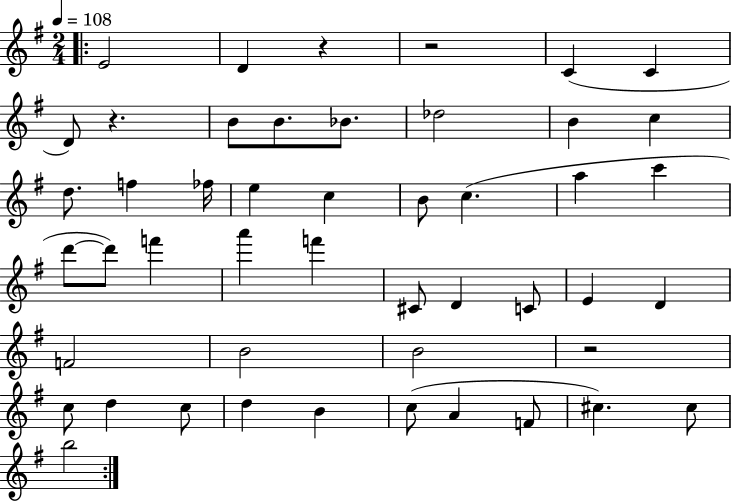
{
  \clef treble
  \numericTimeSignature
  \time 2/4
  \key g \major
  \tempo 4 = 108
  \repeat volta 2 { \bar ".|:" e'2 | d'4 r4 | r2 | c'4( c'4 | \break d'8) r4. | b'8 b'8. bes'8. | des''2 | b'4 c''4 | \break d''8. f''4 fes''16 | e''4 c''4 | b'8 c''4.( | a''4 c'''4 | \break d'''8~ d'''8) f'''4 | a'''4 f'''4 | cis'8 d'4 c'8 | e'4 d'4 | \break f'2 | b'2 | b'2 | r2 | \break c''8 d''4 c''8 | d''4 b'4 | c''8( a'4 f'8 | cis''4.) cis''8 | \break b''2 | }
}